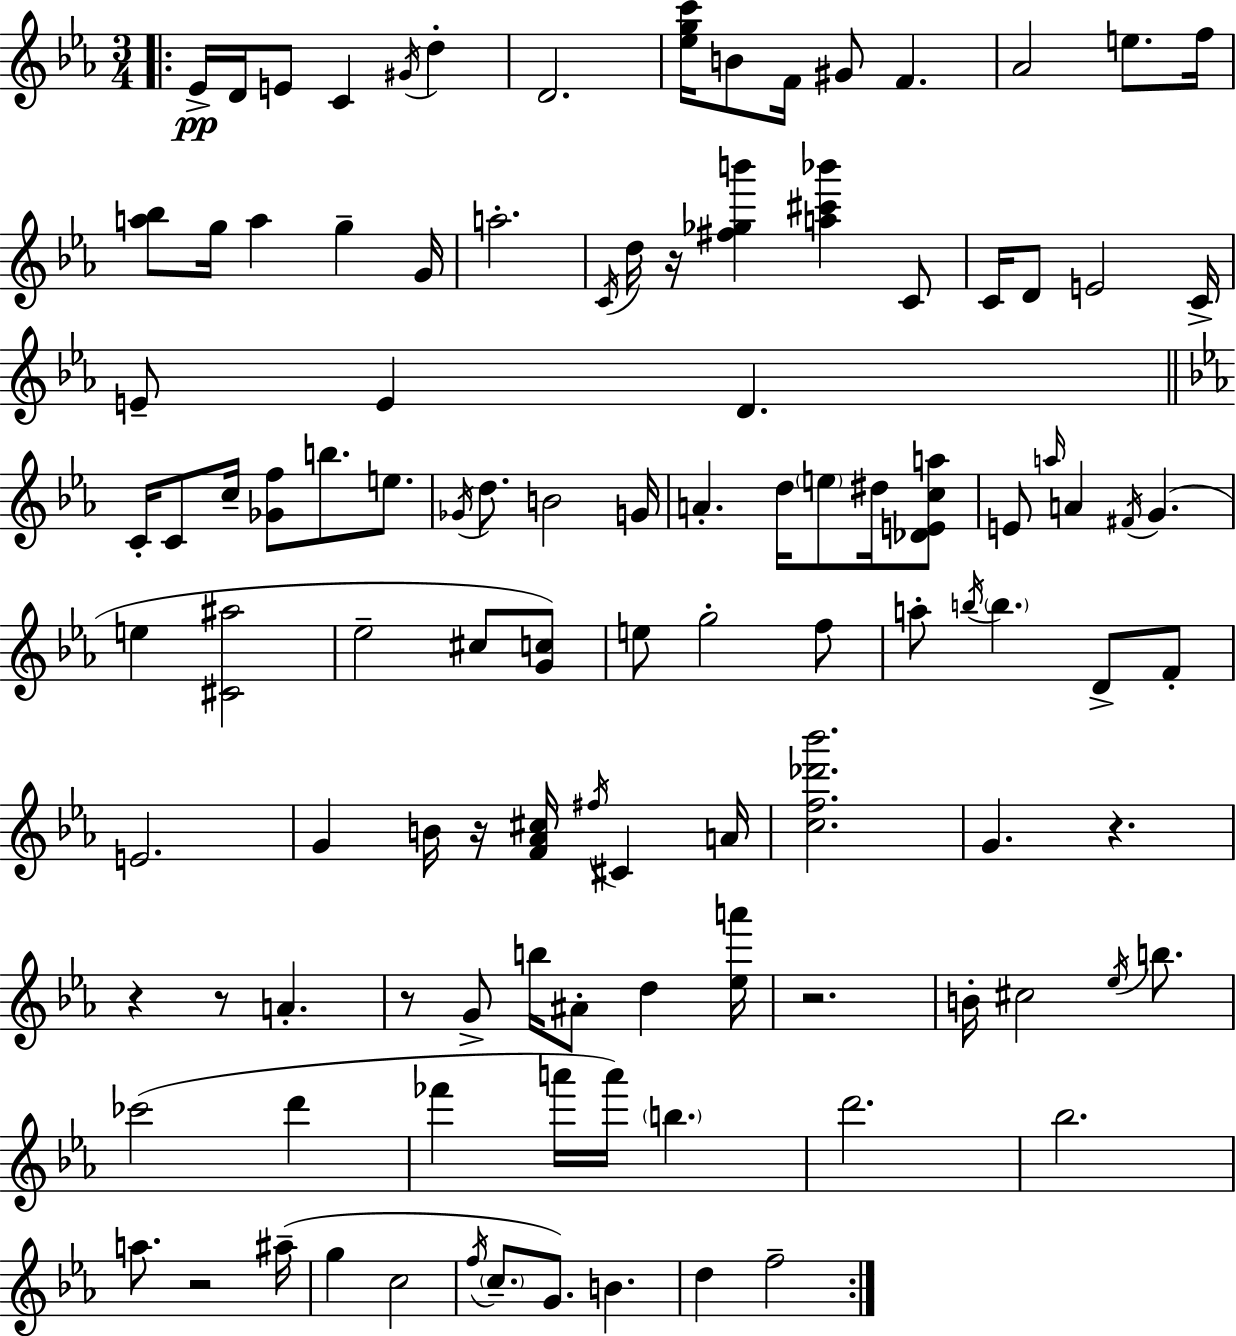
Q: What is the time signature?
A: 3/4